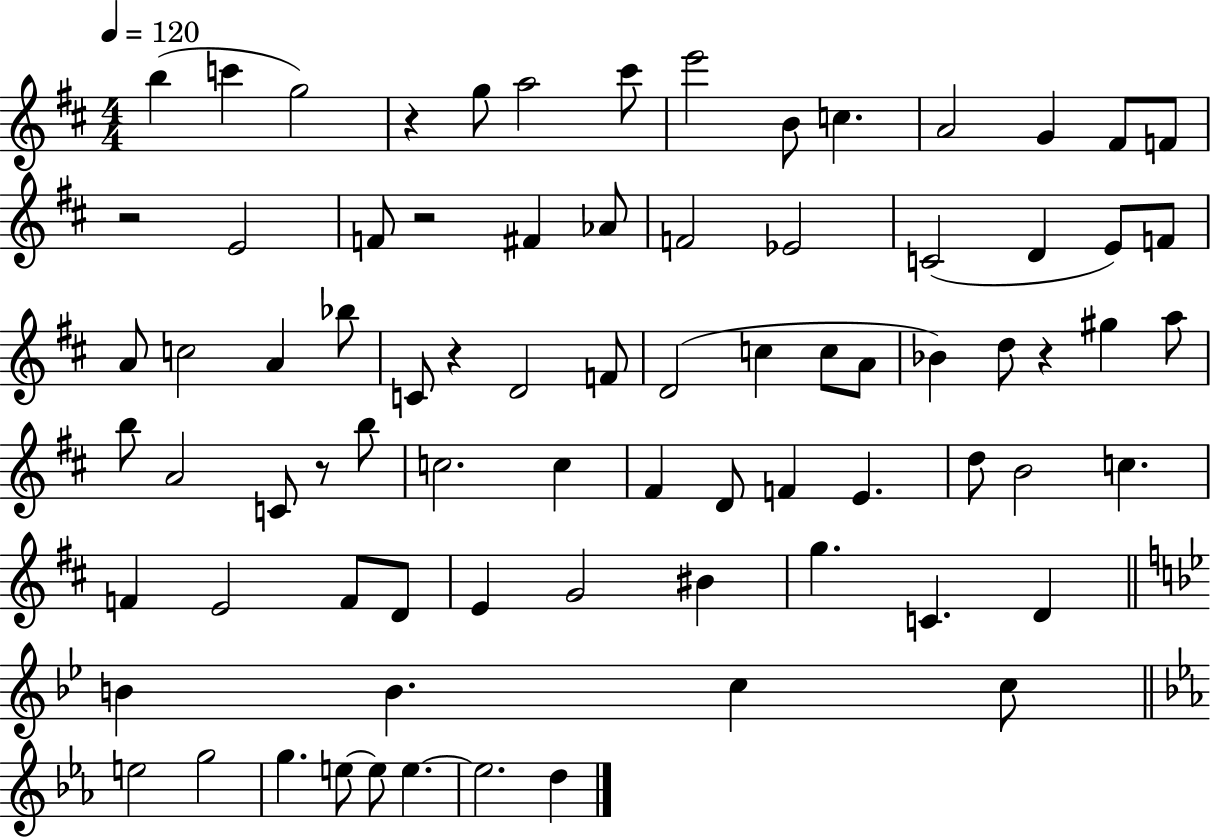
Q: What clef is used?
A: treble